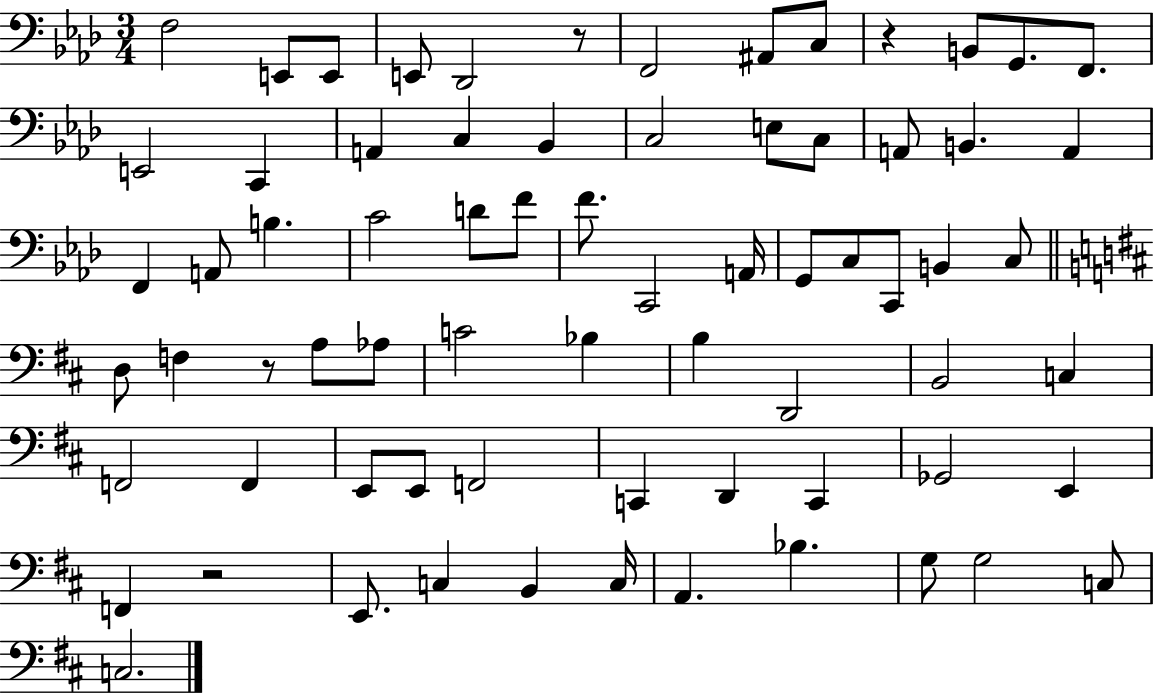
X:1
T:
M:3/4
L:1/8
K:Ab clef=bass
F,4 =E,, =E,, | =E,, D,,4 z | F,,4 ^A,, C, | z2 =B,, G,,3/2 F,,3/2 |
=E,,4 C,,2 | =A,,2 C,2 B,,2 | C,4 =E, C, | =A,, =B,,3 =A,,2 |
F,,2 =A,, =B,3 | C4 =D F | F3/2 C,,4 =A,,/2 | G,, C, C,, =B,,2 C, ||
K:Bm clef=bass
D, =F,2 z A, _A, | =C4 _B,2 | B,2 D,,4 | B,,4 =C,2 |
=F,,4 =F,,2 | E,, E,, =F,,4 | =C,,2 D,,2 =C,,2 | _G,,4 E,,2 |
=F,,2 z4 | E,,3/2 =C,2 B,,2 =C,/2 | A,,3 _B,3 | G, G,4 =C, |
=C,6 |]